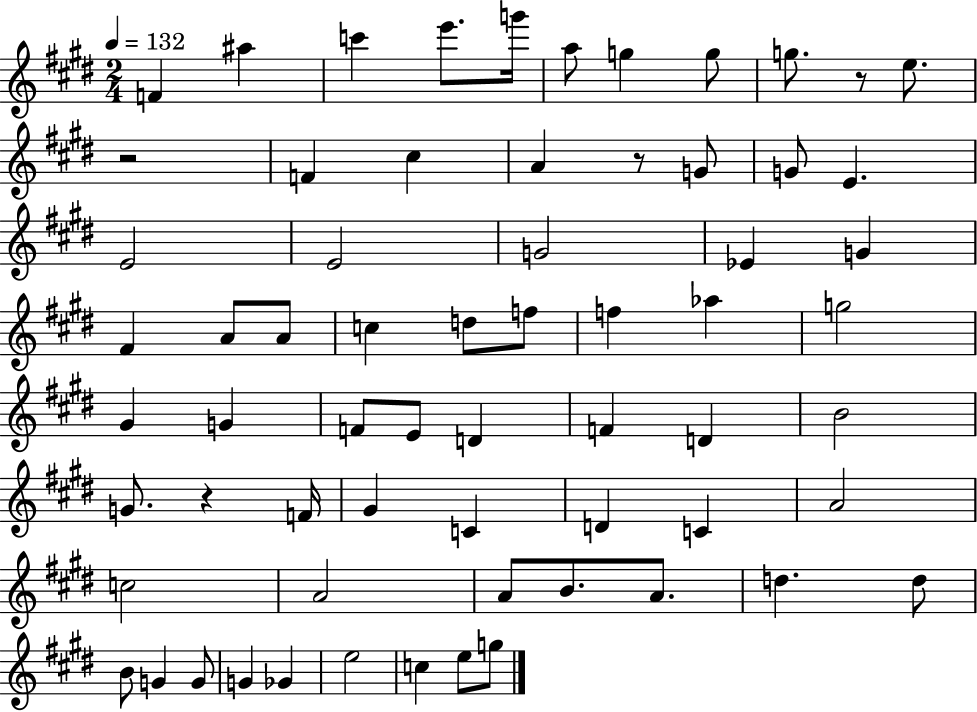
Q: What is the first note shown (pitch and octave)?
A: F4